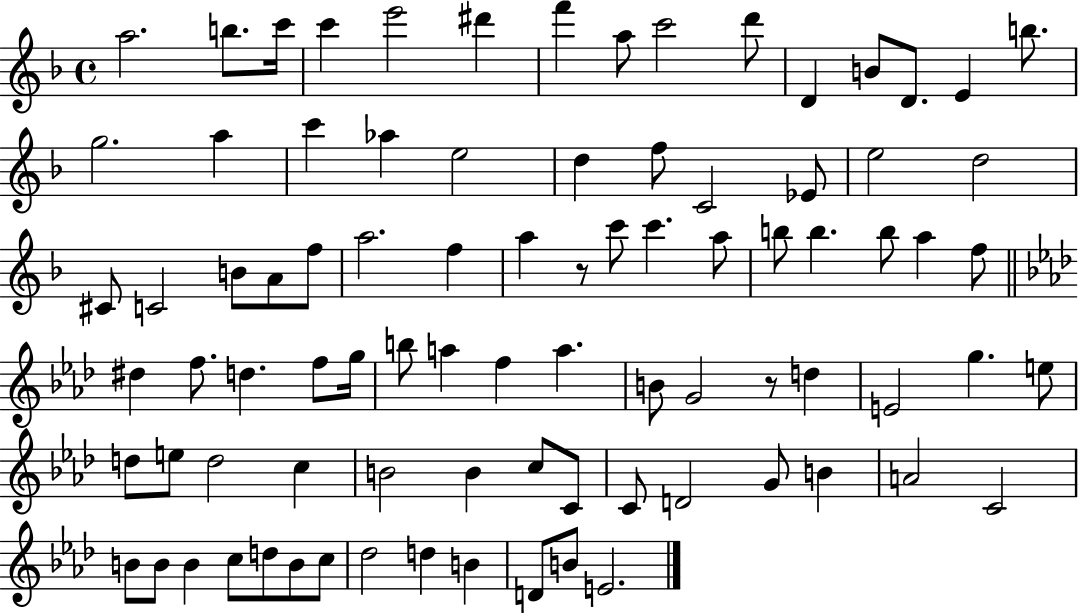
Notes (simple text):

A5/h. B5/e. C6/s C6/q E6/h D#6/q F6/q A5/e C6/h D6/e D4/q B4/e D4/e. E4/q B5/e. G5/h. A5/q C6/q Ab5/q E5/h D5/q F5/e C4/h Eb4/e E5/h D5/h C#4/e C4/h B4/e A4/e F5/e A5/h. F5/q A5/q R/e C6/e C6/q. A5/e B5/e B5/q. B5/e A5/q F5/e D#5/q F5/e. D5/q. F5/e G5/s B5/e A5/q F5/q A5/q. B4/e G4/h R/e D5/q E4/h G5/q. E5/e D5/e E5/e D5/h C5/q B4/h B4/q C5/e C4/e C4/e D4/h G4/e B4/q A4/h C4/h B4/e B4/e B4/q C5/e D5/e B4/e C5/e Db5/h D5/q B4/q D4/e B4/e E4/h.